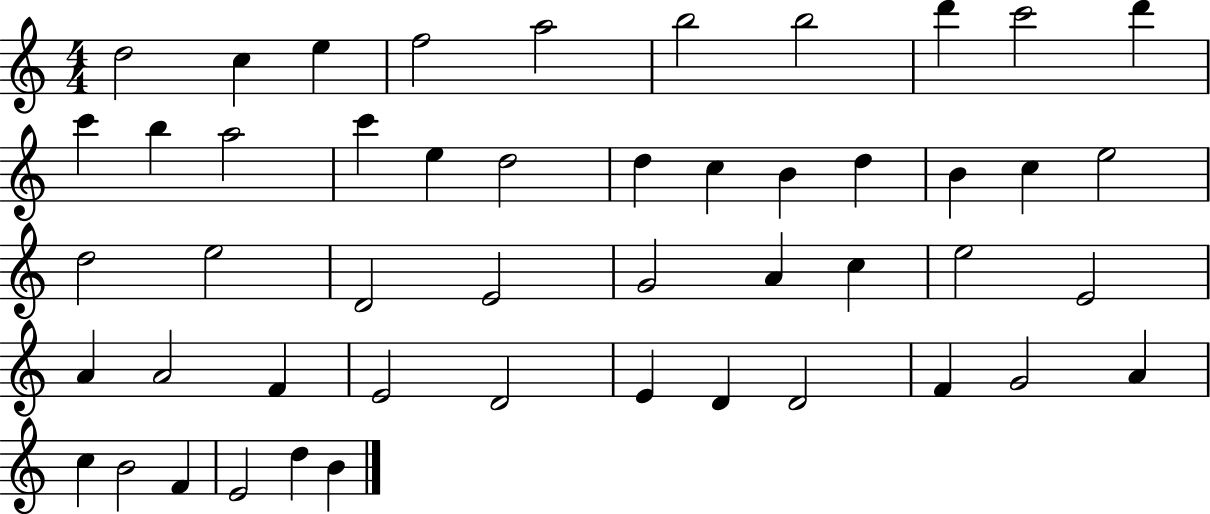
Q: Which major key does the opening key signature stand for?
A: C major